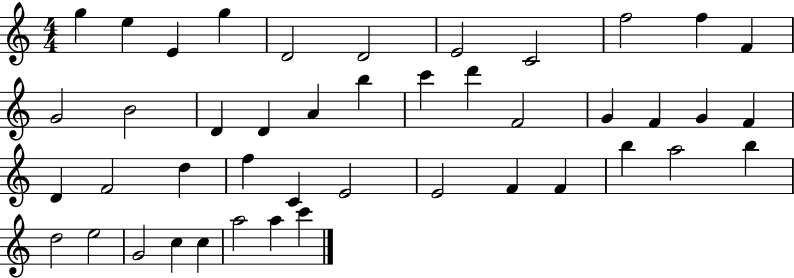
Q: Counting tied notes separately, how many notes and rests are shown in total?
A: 44